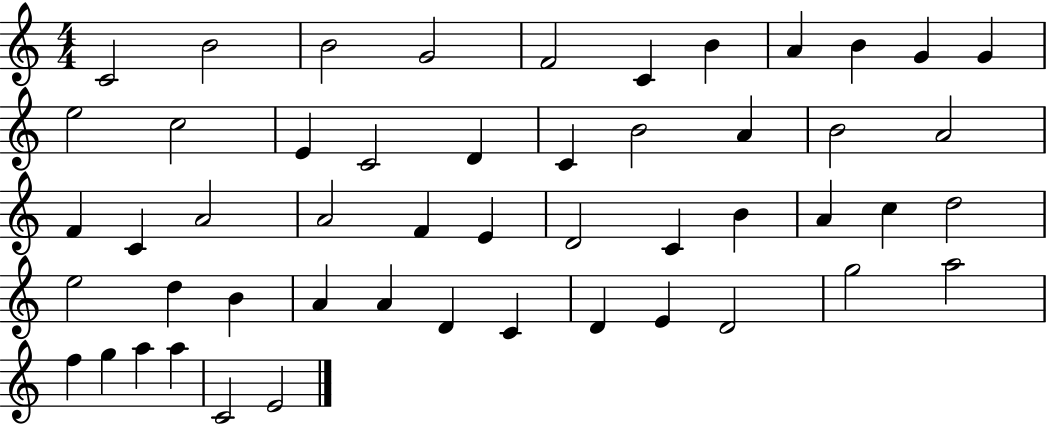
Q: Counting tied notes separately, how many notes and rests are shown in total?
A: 51